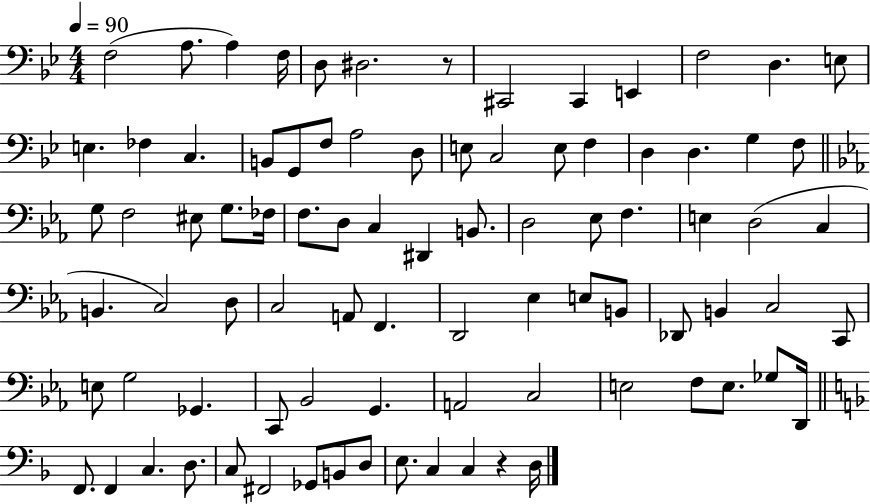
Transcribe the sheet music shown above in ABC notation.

X:1
T:
M:4/4
L:1/8
Q:1/4=90
K:Bb clef=bass
(F,4 A,3/2 A,2) F,/2 | D, ^D,6 z | ^C,,4 ^C,,2 =E,,2 | F,4 D,3 =E, |
=E,3 _F,2 C,3 | =B,, G,, F, A,4 D, | =E, C,4 =E, F,2 | D,2 D,3 G,2 F, ||
K:Eb clef=bass
G, F,4 ^E, G,3/2 _F,/2 | F,3/2 D, C,2 ^D,,2 =B,,3/2 | D,4 E, F,3 | =E,2 (D,4 C,2 |
=B,,3 C,4) D, | C,4 =A,, F,,3 | D,,4 E,2 =E, =B,, | _D,, =B,,2 C,4 C,, |
=E, G,4 _G,,3 | C,, B,,4 G,,3 | =A,,4 C,4 | =E,4 F, =E,3/2 _G, D,,/2 ||
K:Dm clef=bass
F,,3/2 F,,2 C,3 D,3/2 | C, ^F,,4 _G,, =B,, D, | E,3/2 C,2 C,2 z2 D,/2 |]